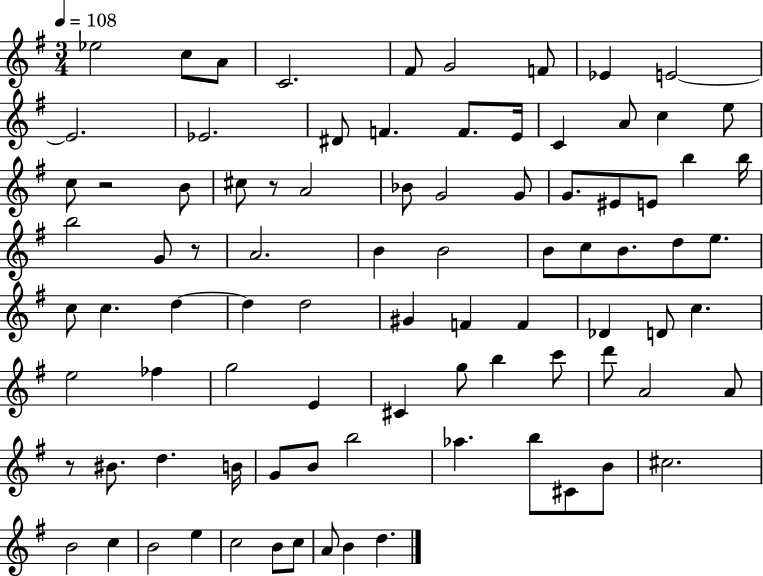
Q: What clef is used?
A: treble